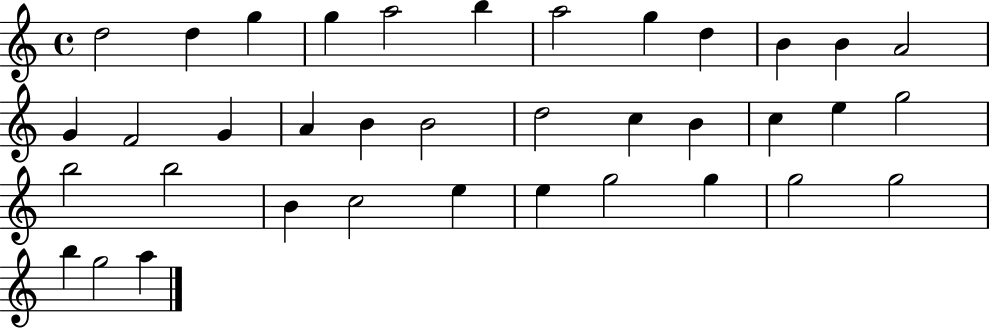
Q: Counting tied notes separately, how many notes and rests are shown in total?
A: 37